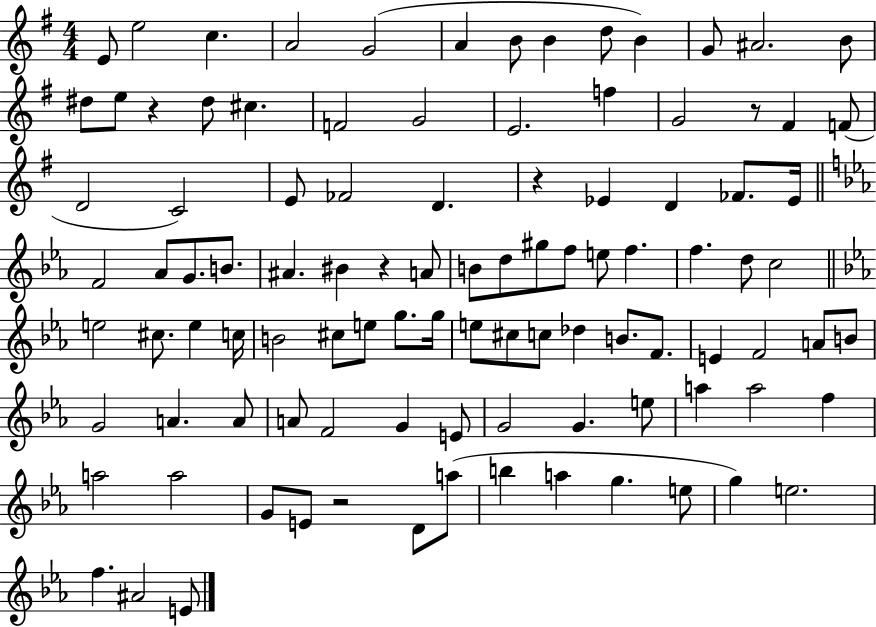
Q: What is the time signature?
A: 4/4